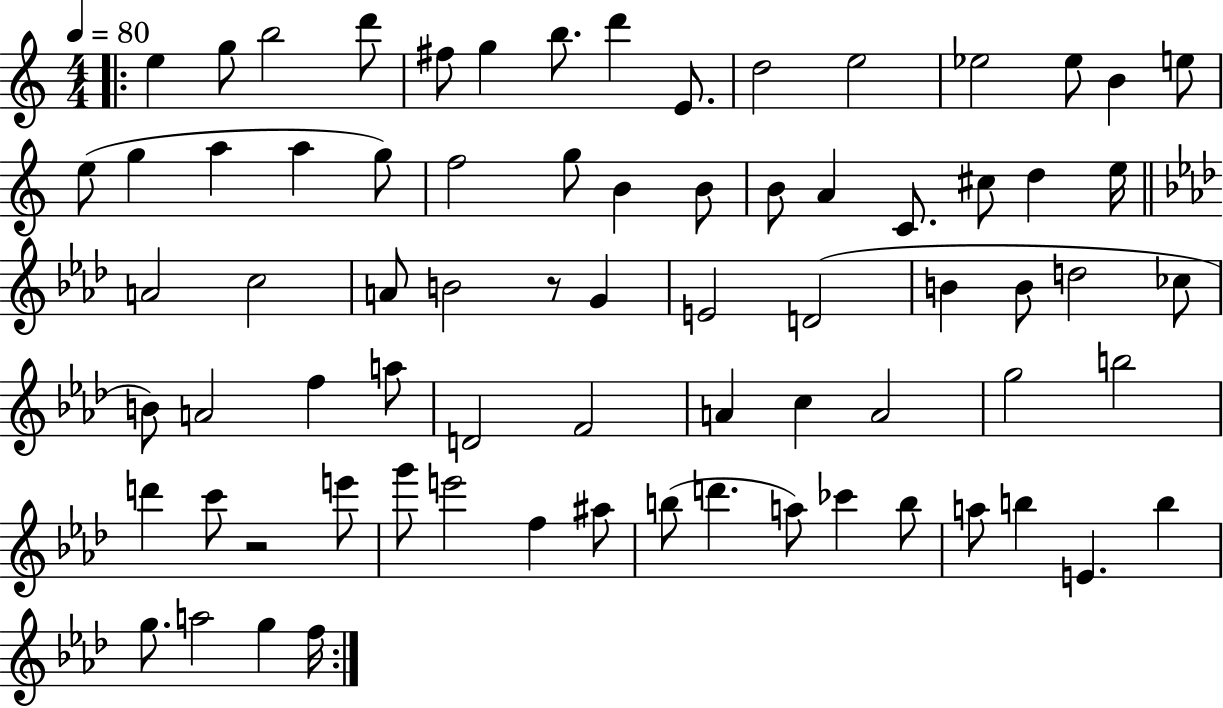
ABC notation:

X:1
T:
M:4/4
L:1/8
Q:1/4=80
K:C
|: e2 g b4 d' | ^f g2 b3/2 d'2 E3/2 | d4 e4 | _e4 _e B2 =e |
(e g2 a2 a2 g) | f4 g B2 B | B A2 C3/2 ^c d2 e/2 ||
K:Ab
=A4 c4 | =A =B4 z G2 | =E4 (=D4 | =B2 =B =d4 _c |
=B) =A4 f2 =a | =D4 F4 | =A2 c2 =A4 | g4 =b4 |
=d'2 c' z4 =e' | g' =e'4 f2 ^a | (=b =d'3 =a) _c'2 =b | =a =b2 =E3 =b2 |
g3/2 =a4 g2 f/2 :|